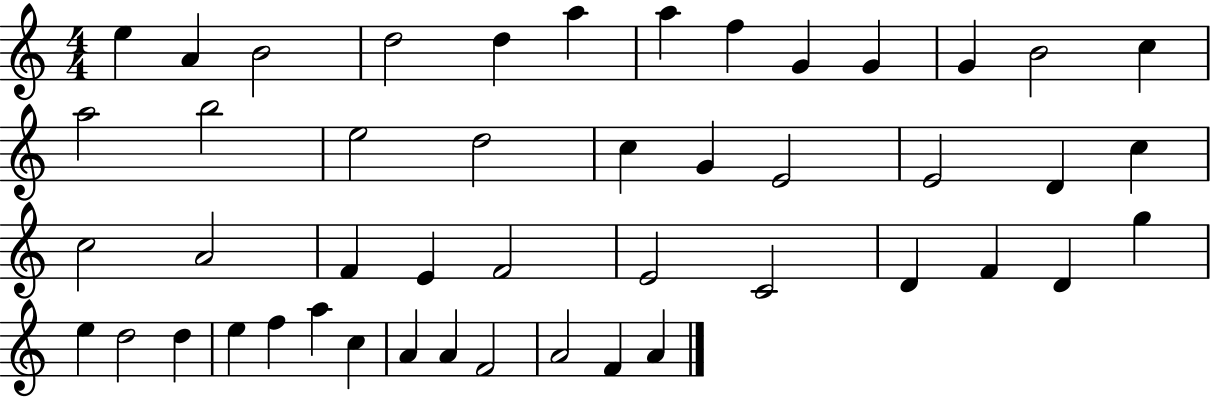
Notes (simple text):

E5/q A4/q B4/h D5/h D5/q A5/q A5/q F5/q G4/q G4/q G4/q B4/h C5/q A5/h B5/h E5/h D5/h C5/q G4/q E4/h E4/h D4/q C5/q C5/h A4/h F4/q E4/q F4/h E4/h C4/h D4/q F4/q D4/q G5/q E5/q D5/h D5/q E5/q F5/q A5/q C5/q A4/q A4/q F4/h A4/h F4/q A4/q